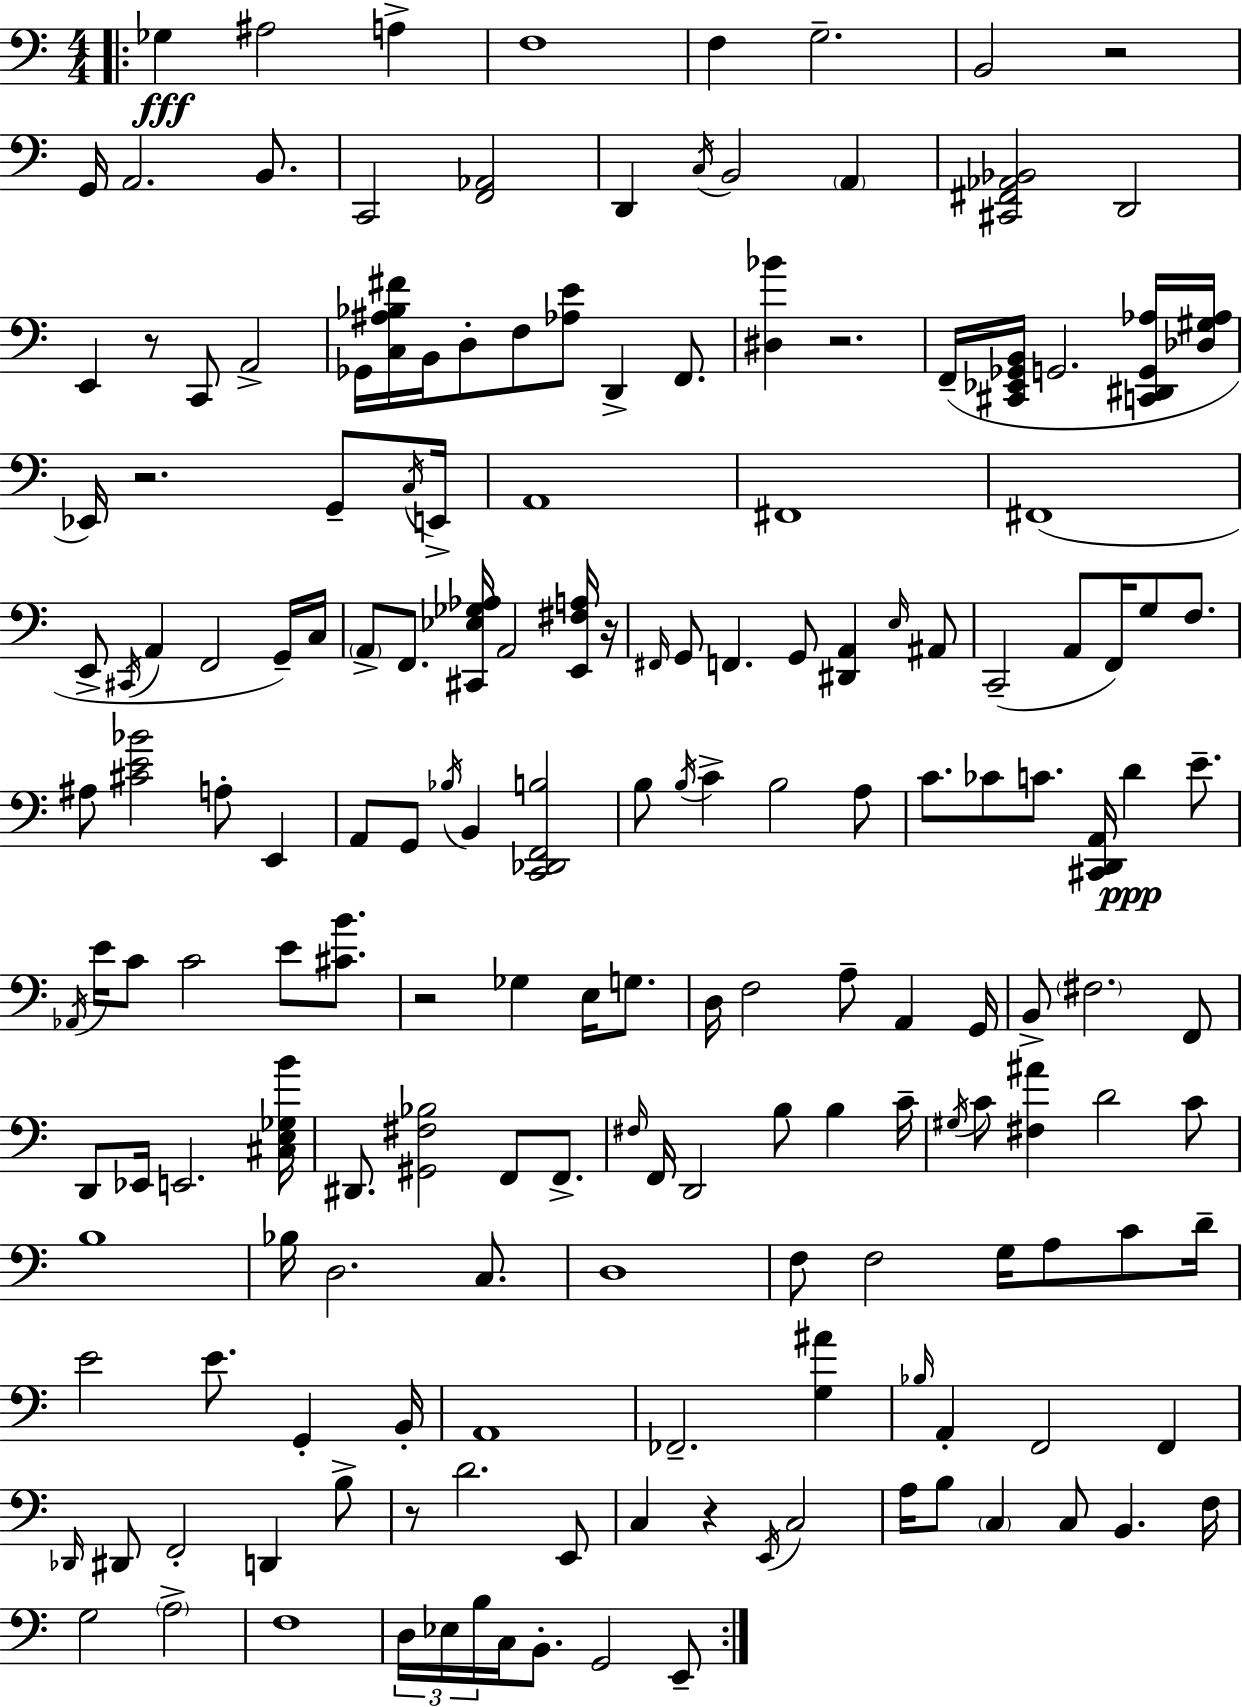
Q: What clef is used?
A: bass